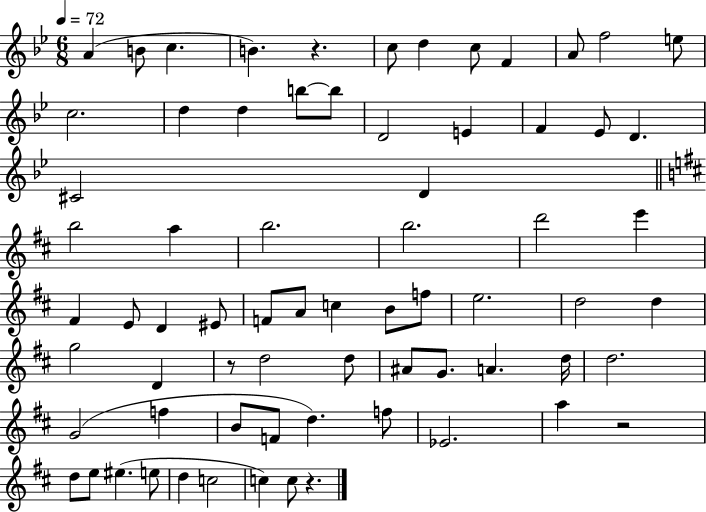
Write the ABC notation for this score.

X:1
T:
M:6/8
L:1/8
Q:1/4=72
K:Bb
(A2 =B c3 | =B3) z3 | c d2 c F2 | A f4 =e |
c6 | d2 d2 =b- =b | D4 =E2 | F2 E D3 |
^C4 D2 ||
K:Bm
b4 a2 | b6 | b6 | d'4 e'2 |
F2 E D2 ^E | =F A =c2 B =f | e6 | d4 d2 |
g4 D2 | z d4 d | ^A G3/2 =A3 d/2 | d6 |
(G4 =f2 | B =F d3) =f | _E6 | a2 z4 |
d e (^e3 =e | d2 =c4 | =c2) =c z3 |]